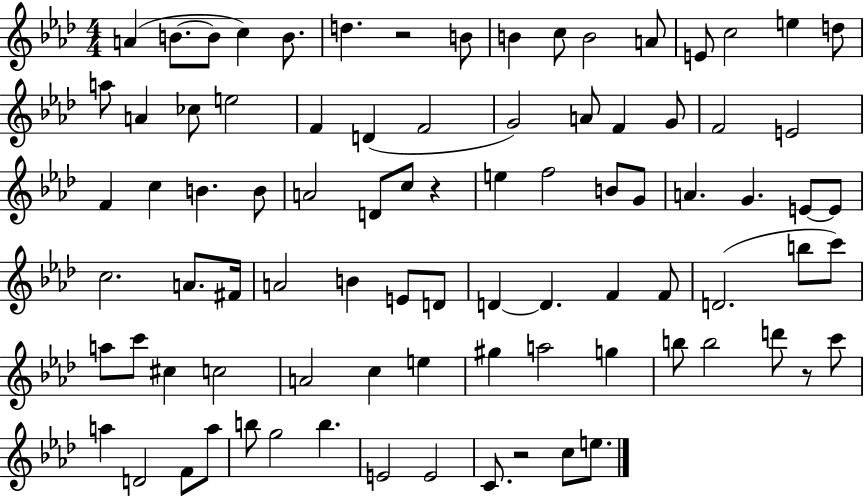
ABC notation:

X:1
T:
M:4/4
L:1/8
K:Ab
(=A2 =B3/2- =B c2) =B3/2 | =d3 z4 =B | =B2 c =B4 =A | =E c4 =e2 =d |
=a =A2 _c =e4 | F2 (=D2 F4 | G4) =A F2 G | F4 =E4 |
F2 c2 =B3 =B | =A4 =D c z2 | =e2 f4 =B G | =A3 G3 =E- =E |
c6 =A3/2 ^F/2 | =A4 =B2 =E =D | =D2- =D3 F2 F | (=D6 =b c') |
=a c' ^c2 =c4 | =A4 c2 =e2 | ^g2 =a4 =g2 | =b =b4 =d' z c' |
=a2 =D4 F =a | =b g4 =b3 | =E4 =E4 | C3/2 z4 c =e3/2 |]